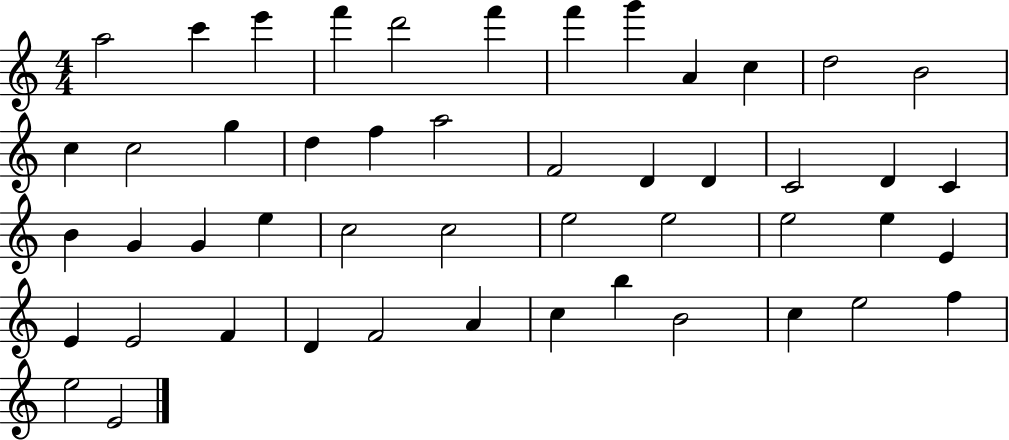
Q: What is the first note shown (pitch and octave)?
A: A5